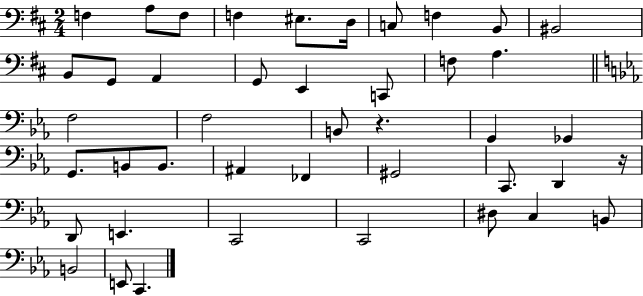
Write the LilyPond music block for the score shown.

{
  \clef bass
  \numericTimeSignature
  \time 2/4
  \key d \major
  f4 a8 f8 | f4 eis8. d16 | c8 f4 b,8 | bis,2 | \break b,8 g,8 a,4 | g,8 e,4 c,8 | f8 a4. | \bar "||" \break \key ees \major f2 | f2 | b,8 r4. | g,4 ges,4 | \break g,8. b,8 b,8. | ais,4 fes,4 | gis,2 | c,8. d,4 r16 | \break d,8 e,4. | c,2 | c,2 | dis8 c4 b,8 | \break b,2 | e,8 c,4. | \bar "|."
}